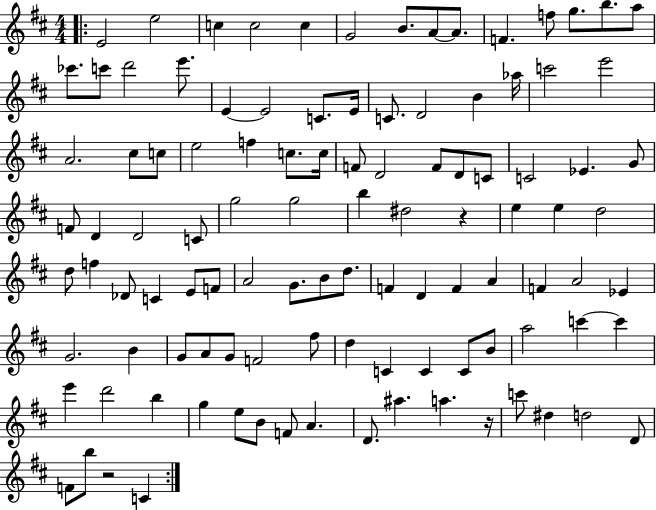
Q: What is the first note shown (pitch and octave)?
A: E4